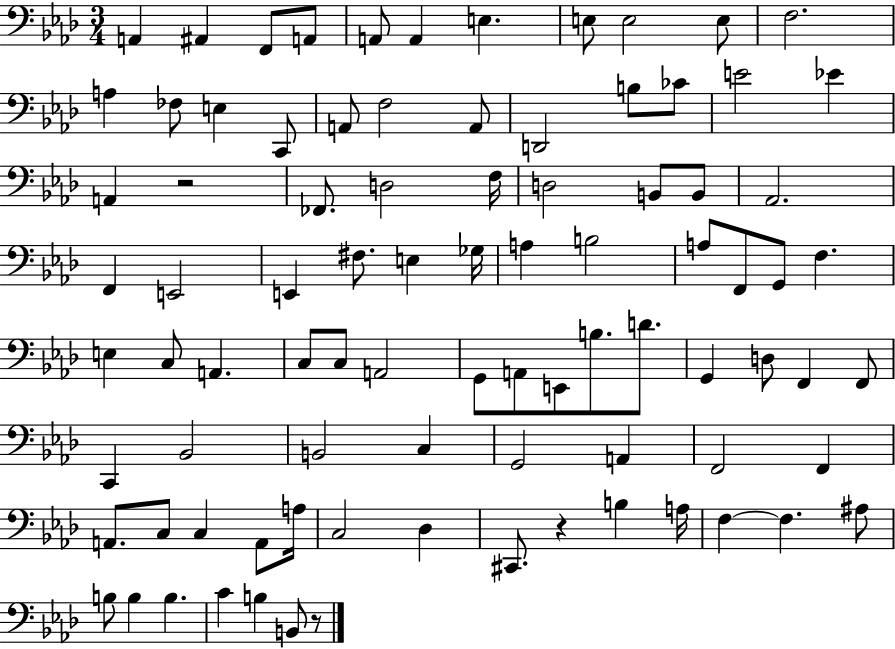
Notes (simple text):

A2/q A#2/q F2/e A2/e A2/e A2/q E3/q. E3/e E3/h E3/e F3/h. A3/q Fb3/e E3/q C2/e A2/e F3/h A2/e D2/h B3/e Cb4/e E4/h Eb4/q A2/q R/h Fb2/e. D3/h F3/s D3/h B2/e B2/e Ab2/h. F2/q E2/h E2/q F#3/e. E3/q Gb3/s A3/q B3/h A3/e F2/e G2/e F3/q. E3/q C3/e A2/q. C3/e C3/e A2/h G2/e A2/e E2/e B3/e. D4/e. G2/q D3/e F2/q F2/e C2/q Bb2/h B2/h C3/q G2/h A2/q F2/h F2/q A2/e. C3/e C3/q A2/e A3/s C3/h Db3/q C#2/e. R/q B3/q A3/s F3/q F3/q. A#3/e B3/e B3/q B3/q. C4/q B3/q B2/e R/e